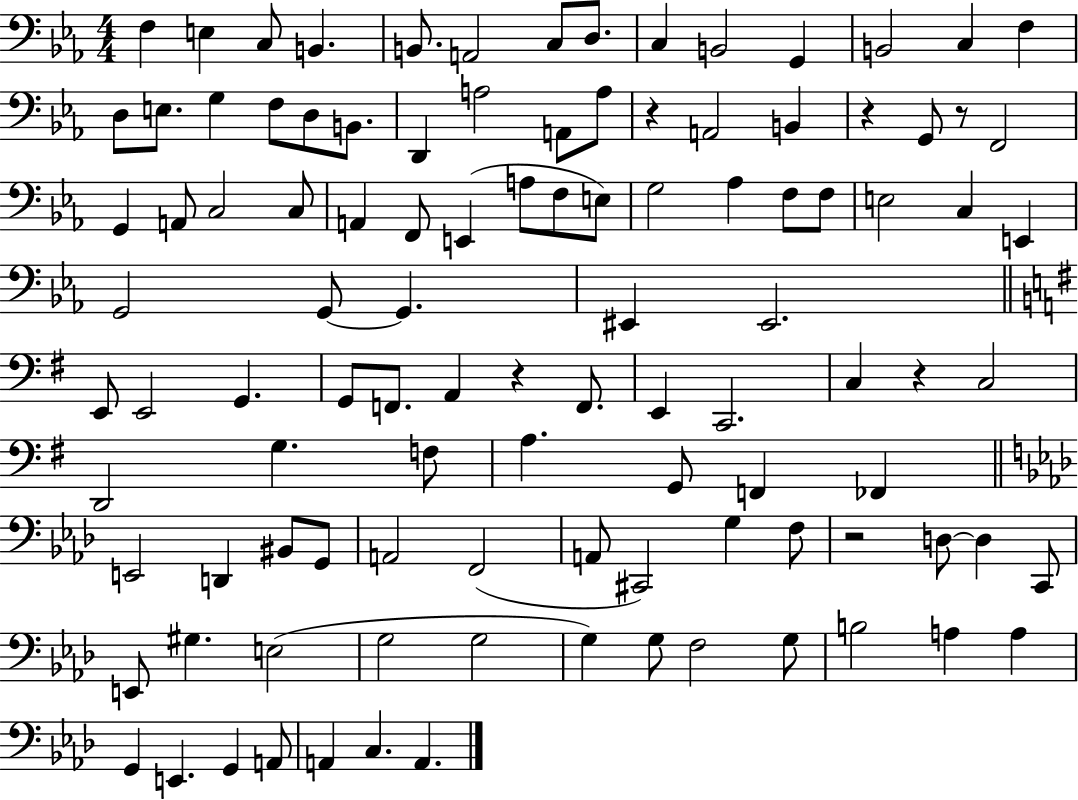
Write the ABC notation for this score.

X:1
T:
M:4/4
L:1/8
K:Eb clef=bass
F,2 =E,2 C, =B,,3 | =B,,3/2 =A,,4 C, D,3/2 | C,2 =B,,4 G,,2 | =B,,4 C,2 F,2 |
D, =E,3/2 G,2 F, D, =B,,3/2 | D,,2 =A,4 =A,, =A, | z2 =A,,4 =B,,2 | z2 G,, z F,,4 |
G,,2 =A,, C,4 C, | =A,,2 F,, (=E,,2 =A, F, =E,) | G,4 A,2 F, F, | =E,4 C,2 =E,,2 |
G,,4 G,,- G,,3 | ^E,,2 ^E,,6 ||
K:G clef=bass
E,, E,,4 G,,3 | G,, =F,,3/2 A,,2 z2 =F,,3/2 | E,,2 C,,6 | C,2 z2 C,4 |
D,,4 G,3 =F, | A,3 G,, =F,,2 _F,,2 ||
K:Ab clef=bass
=E,,4 =D,,2 ^B,, G,, | =A,,4 (F,,4 | =A,, ^C,,4) G,2 F, | z4 =D,- =D,2 C,, |
=E,, ^G,3 (=E,4 | G,4 G,4 | G,2) G, F,4 G, | =B,4 =A,2 =A,2 |
G,,2 =E,,3 G,,2 =A,, | =A,,2 C,3 =A,,3 |]